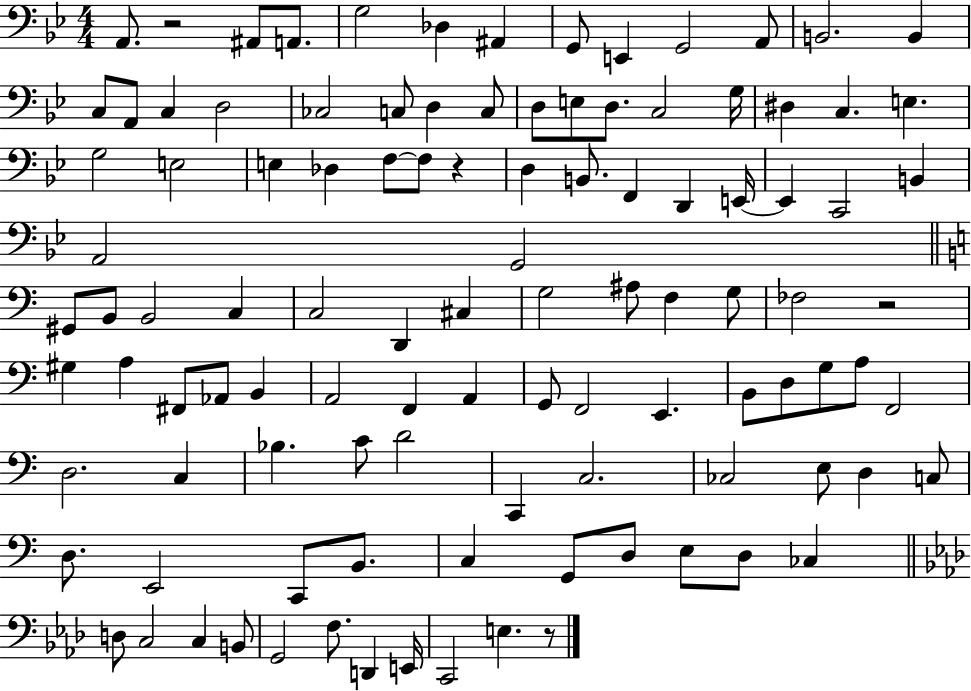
{
  \clef bass
  \numericTimeSignature
  \time 4/4
  \key bes \major
  a,8. r2 ais,8 a,8. | g2 des4 ais,4 | g,8 e,4 g,2 a,8 | b,2. b,4 | \break c8 a,8 c4 d2 | ces2 c8 d4 c8 | d8 e8 d8. c2 g16 | dis4 c4. e4. | \break g2 e2 | e4 des4 f8~ f8 r4 | d4 b,8. f,4 d,4 e,16~ | e,4 c,2 b,4 | \break a,2 g,2 | \bar "||" \break \key c \major gis,8 b,8 b,2 c4 | c2 d,4 cis4 | g2 ais8 f4 g8 | fes2 r2 | \break gis4 a4 fis,8 aes,8 b,4 | a,2 f,4 a,4 | g,8 f,2 e,4. | b,8 d8 g8 a8 f,2 | \break d2. c4 | bes4. c'8 d'2 | c,4 c2. | ces2 e8 d4 c8 | \break d8. e,2 c,8 b,8. | c4 g,8 d8 e8 d8 ces4 | \bar "||" \break \key aes \major d8 c2 c4 b,8 | g,2 f8. d,4 e,16 | c,2 e4. r8 | \bar "|."
}